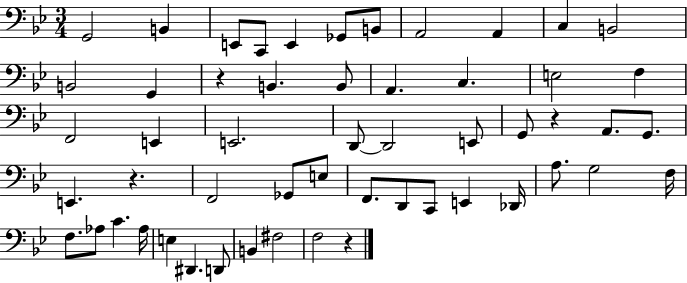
{
  \clef bass
  \numericTimeSignature
  \time 3/4
  \key bes \major
  g,2 b,4 | e,8 c,8 e,4 ges,8 b,8 | a,2 a,4 | c4 b,2 | \break b,2 g,4 | r4 b,4. b,8 | a,4. c4. | e2 f4 | \break f,2 e,4 | e,2. | d,8~ d,2 e,8 | g,8 r4 a,8. g,8. | \break e,4. r4. | f,2 ges,8 e8 | f,8. d,8 c,8 e,4 des,16 | a8. g2 f16 | \break f8. aes8 c'4. aes16 | e4 dis,4. d,8 | b,4 fis2 | f2 r4 | \break \bar "|."
}